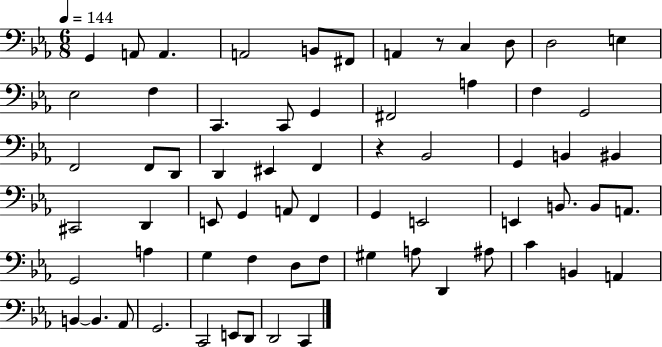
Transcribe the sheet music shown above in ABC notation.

X:1
T:
M:6/8
L:1/8
Q:1/4=144
K:Eb clef=bass
G,,2 =A,, =A,,3 | =A,,4 =B,, ^F,, | =A,,2 z C,2 D, | D,4 =E,2 |
E,4 F,2 | C,,3 C,, G,,2 | ^F,,4 =A,2 | F,2 G,,4 |
F,,4 F,, D,, | D,,2 ^E,,2 F,,2 | z2 B,,4 | G,,2 =B,,2 ^B,,2 |
^C,,4 D,,2 | =E,, G,,2 =A,, F,,2 | G,,2 =E,,4 | =E,,2 =B,,3/2 =B,, =A,,3/2 |
G,,4 =A,2 | G,2 F,2 D, F, | ^G,2 =A, D,,2 ^A, | C2 =B,,2 =A,,2 |
=B,,2- =B,,3 A,, | G,,6 | C,,4 =E,, D,, | D,,4 C,,2 |]